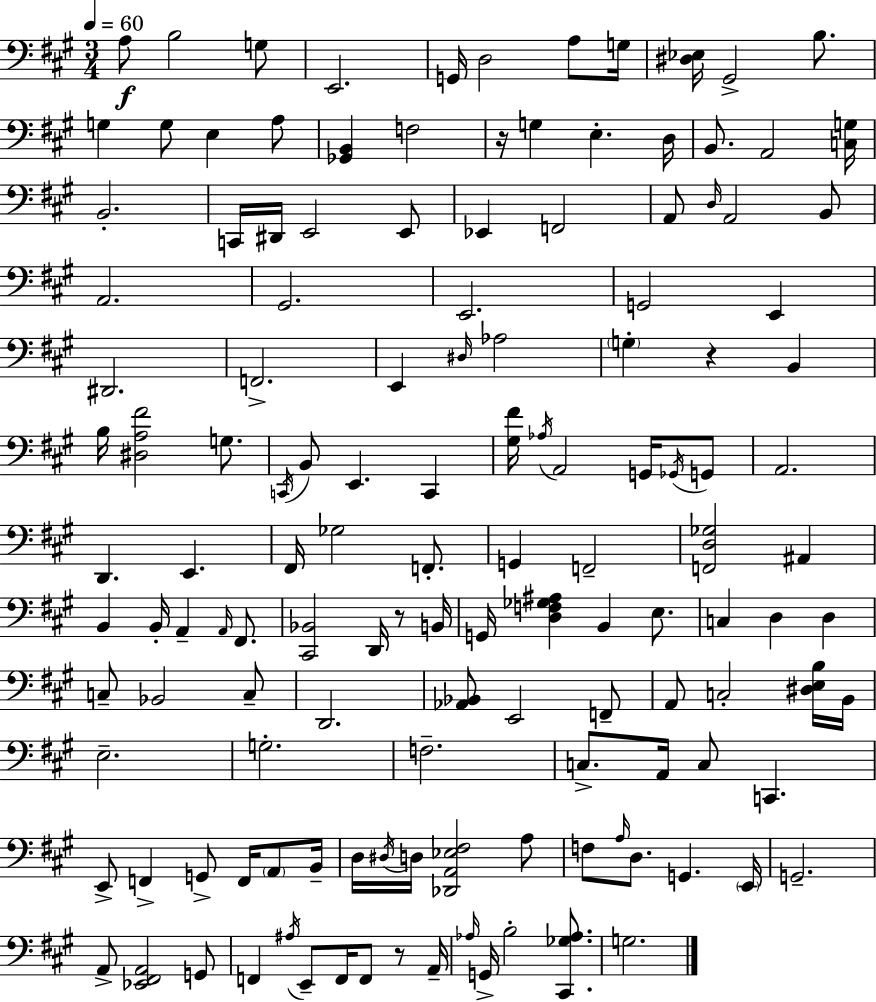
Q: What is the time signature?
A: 3/4